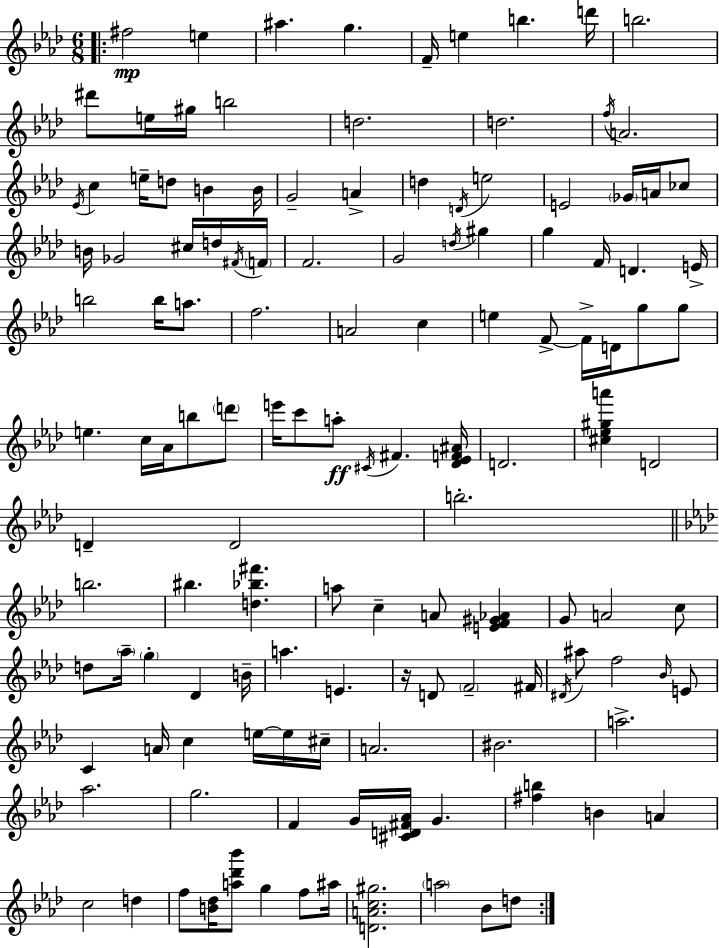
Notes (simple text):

F#5/h E5/q A#5/q. G5/q. F4/s E5/q B5/q. D6/s B5/h. D#6/e E5/s G#5/s B5/h D5/h. D5/h. {F5/s} A4/h. {Eb4/s} C5/q E5/s D5/e B4/q B4/s G4/h A4/q D5/q {D4/s} E5/h E4/h Gb4/s A4/s Cb5/e B4/s Gb4/h C#5/s D5/s {F#4/s} F4/s F4/h. G4/h {D5/s} G#5/q G5/q F4/s D4/q. E4/s B5/h B5/s A5/e. F5/h. A4/h C5/q E5/q F4/e F4/s D4/s G5/e G5/e E5/q. C5/s Ab4/s B5/e D6/e E6/s C6/e A5/e {C#4/s} F#4/q. [Db4,Eb4,F4,A#4]/s D4/h. [C#5,Eb5,G#5,A6]/q D4/h D4/q D4/h B5/h. B5/h. B#5/q. [D5,Bb5,F#6]/q. A5/e C5/q A4/e [E4,F4,G#4,Ab4]/q G4/e A4/h C5/e D5/e Ab5/s G5/q Db4/q B4/s A5/q. E4/q. R/s D4/e F4/h F#4/s {D#4/s} A#5/e F5/h {Bb4/s} E4/e C4/q A4/s C5/q E5/s E5/s C#5/s A4/h. B#4/h. A5/h. Ab5/h. G5/h. F4/q G4/s [C#4,D4,F#4,Ab4]/s G4/q. [F#5,B5]/q B4/q A4/q C5/h D5/q F5/e [B4,Db5]/s [A5,Db6,Bb6]/e G5/q F5/e A#5/s [D4,A4,C5,G#5]/h. A5/h Bb4/e D5/e